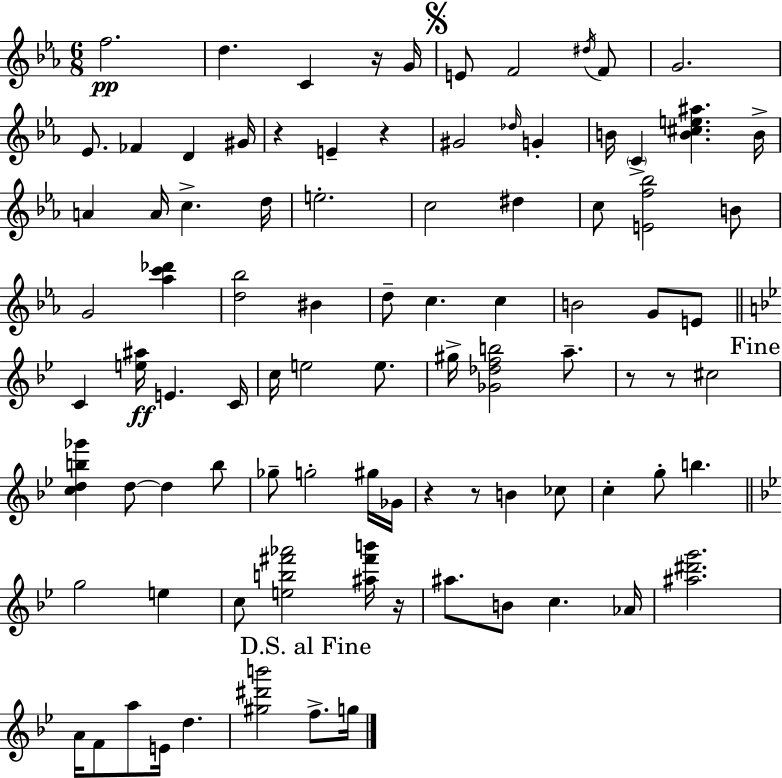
{
  \clef treble
  \numericTimeSignature
  \time 6/8
  \key ees \major
  f''2.\pp | d''4. c'4 r16 g'16 | \mark \markup { \musicglyph "scripts.segno" } e'8 f'2 \acciaccatura { dis''16 } f'8 | g'2. | \break ees'8. fes'4 d'4 gis'16 | r4 e'4-- r4 | gis'2 \grace { des''16 } g'4-. | b'16 \parenthesize c'4-> <b' cis'' e'' ais''>4. b'16-> | \break a'4 a'16 c''4.-> d''16 | e''2.-. | c''2 dis''4 | c''8 <e' f'' bes''>2 b'8 | \break g'2 <aes'' c''' des'''>4 | <d'' bes''>2 bis'4 | d''8-- c''4. c''4 | b'2 g'8 e'8 | \break \bar "||" \break \key bes \major c'4 <e'' ais''>16\ff e'4. c'16 | c''16 e''2 e''8. | gis''16-> <ges' des'' f'' b''>2 a''8.-- | r8 r8 cis''2 | \break \once \override Score.RehearsalMark.break-visibility = #begin-of-line-invisible \once \override Score.RehearsalMark.self-alignment-X = #RIGHT \mark "Fine" <c'' d'' b'' ges'''>4 d''8~ d''4 b''8 | ges''8-- g''2-. gis''16 ges'16 | r4 r8 b'4 ces''8 | c''4-. g''8-. b''4. | \break \bar "||" \break \key bes \major g''2 e''4 | c''8 <e'' b'' fis''' aes'''>2 <ais'' fis''' b'''>16 r16 | ais''8. b'8 c''4. aes'16 | <ais'' dis''' g'''>2. | \break a'16 f'8 a''8 e'16 d''4. | <gis'' dis''' b'''>2 f''8.-> g''16 | \once \override Score.RehearsalMark.break-visibility = #begin-of-line-invisible \once \override Score.RehearsalMark.self-alignment-X = #RIGHT \mark "D.S. al Fine" \bar "|."
}